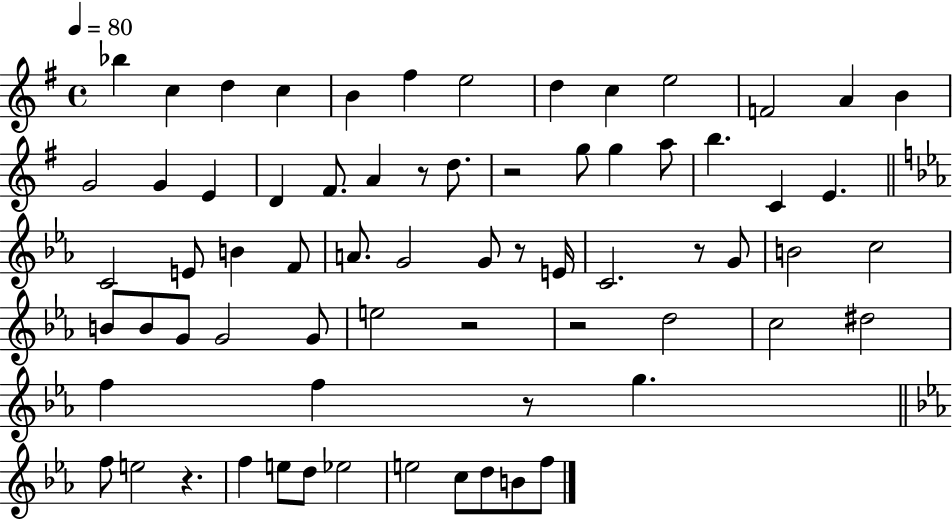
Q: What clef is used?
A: treble